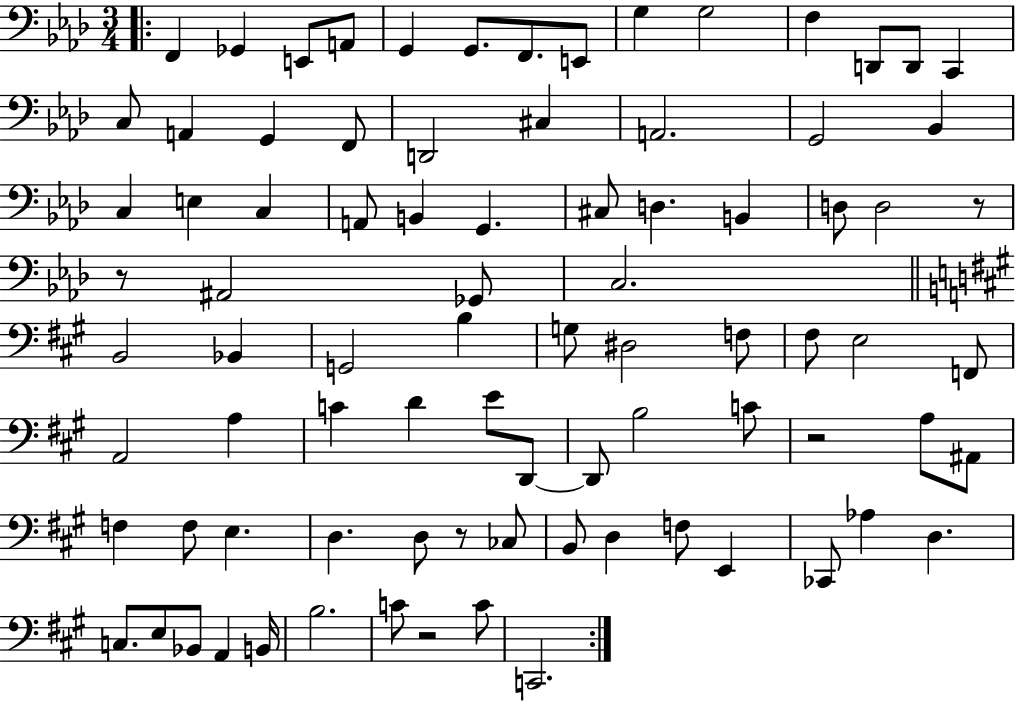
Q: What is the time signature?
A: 3/4